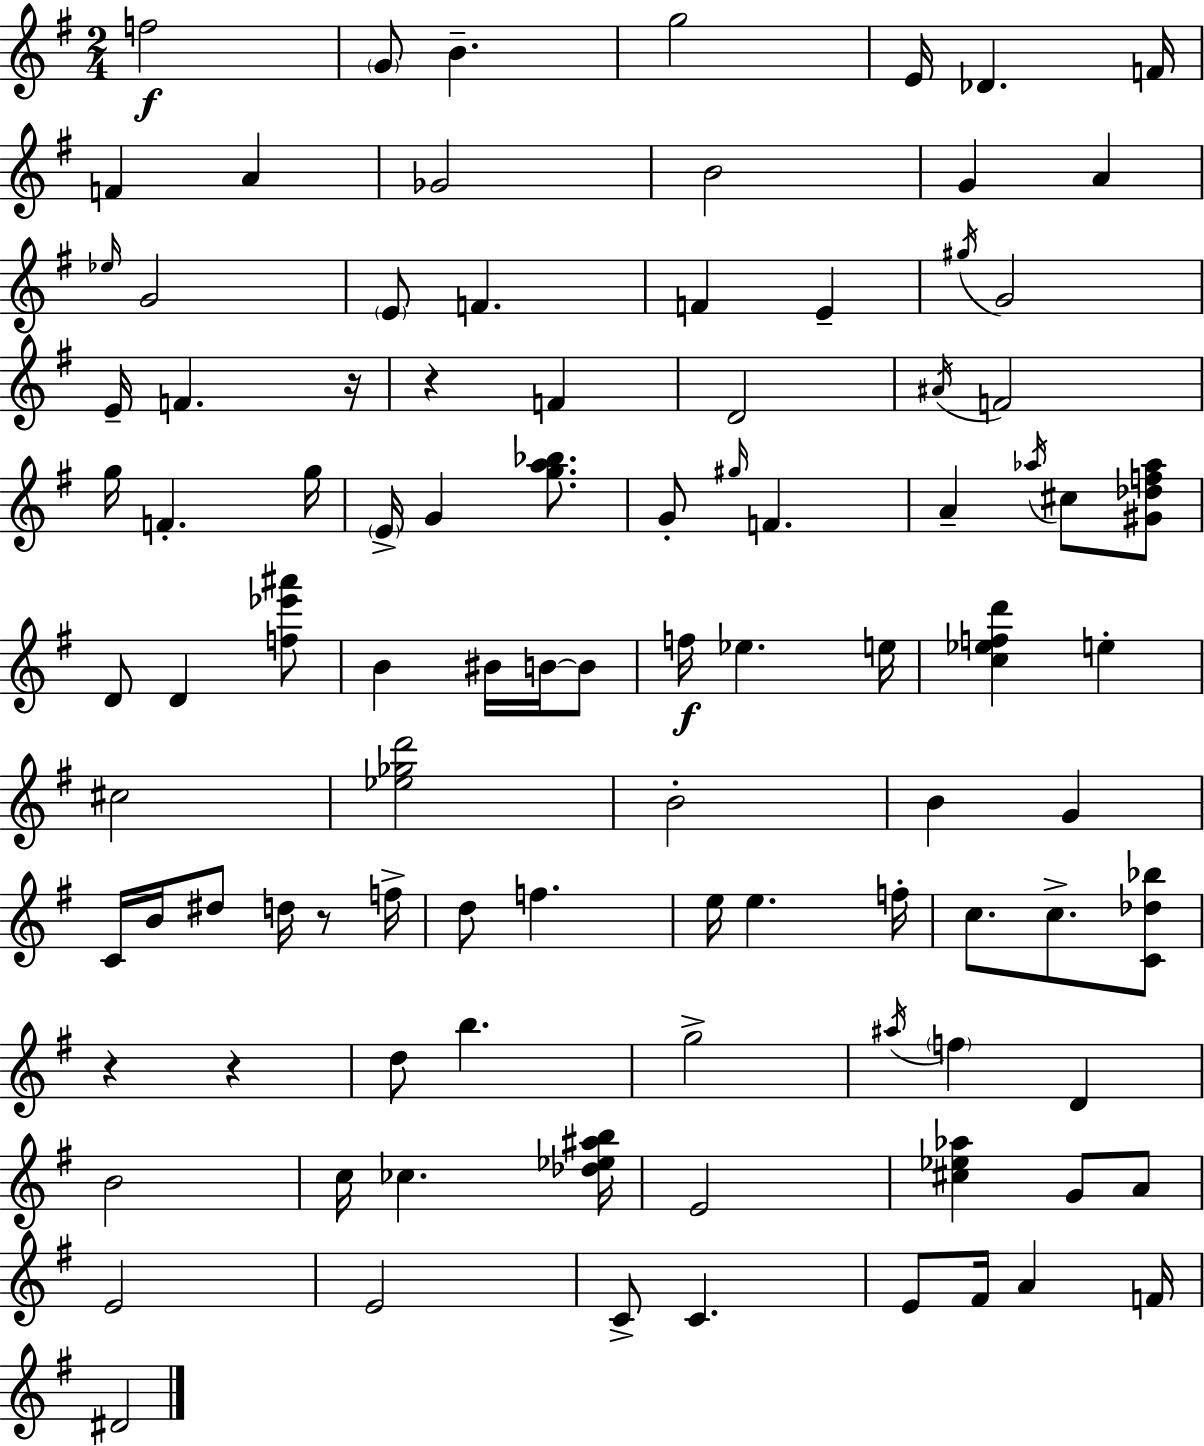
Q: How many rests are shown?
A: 5